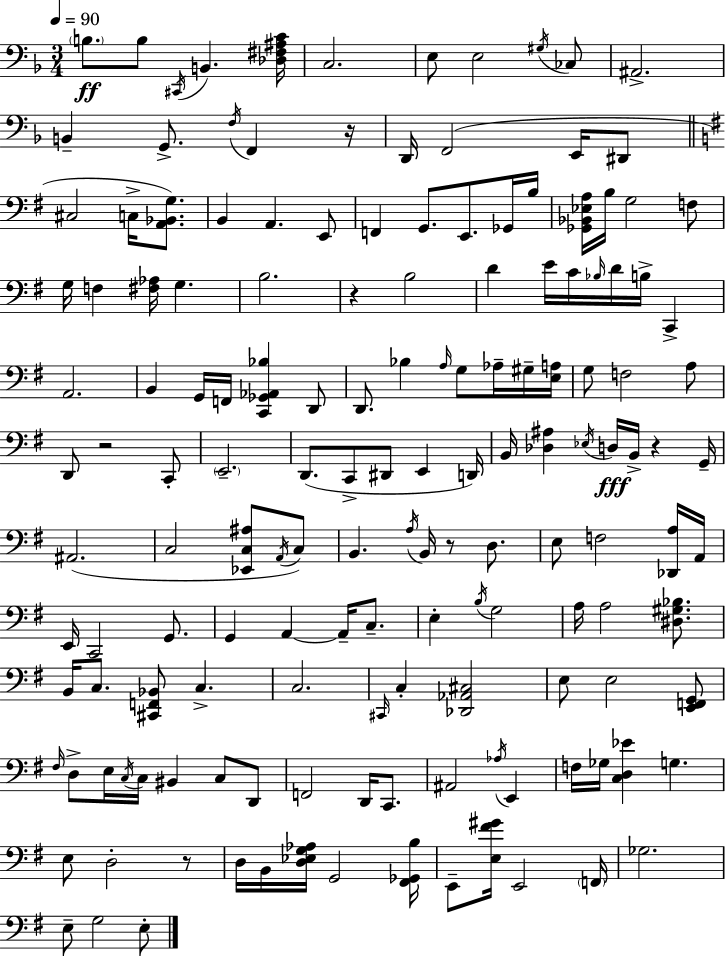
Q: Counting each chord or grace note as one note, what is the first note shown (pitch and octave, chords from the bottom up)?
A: B3